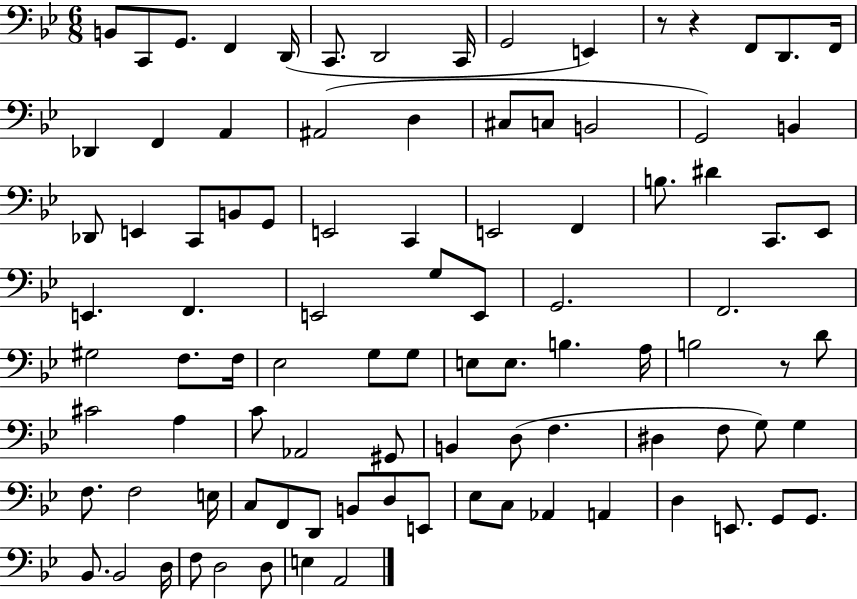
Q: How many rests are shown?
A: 3